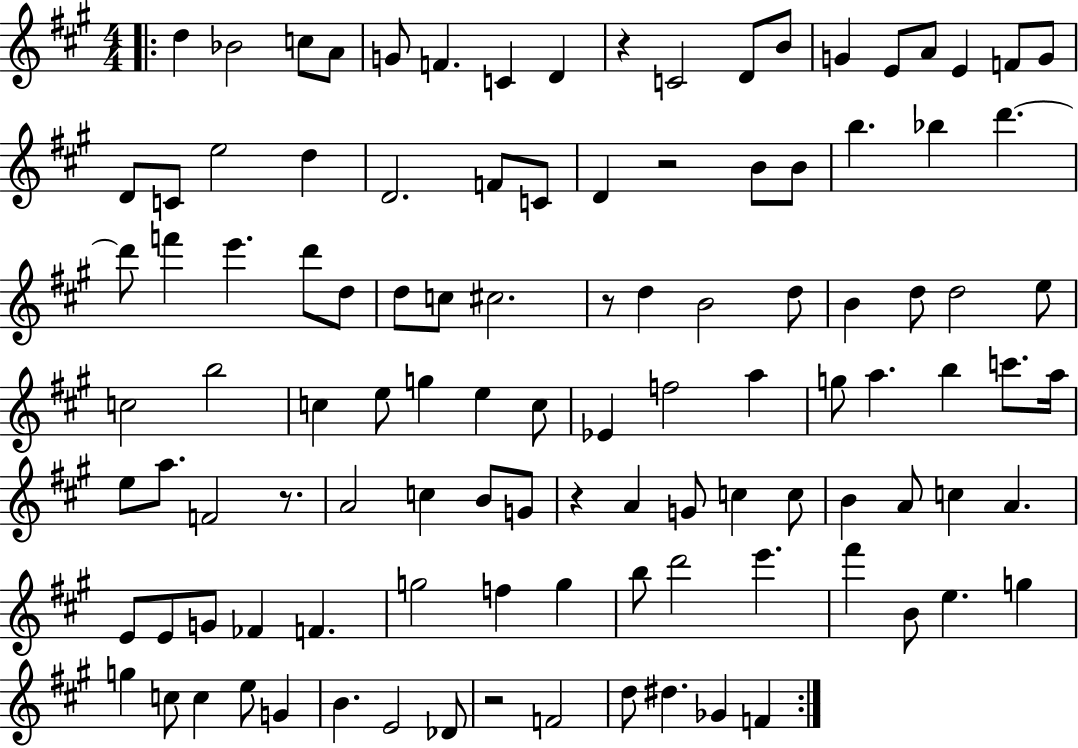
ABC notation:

X:1
T:
M:4/4
L:1/8
K:A
|: d2 _B4 =c A | =G =F3 =C2 D2 | z2 =C4 D B | =G2 E A E2 =F =G |
D =C e4 d2 | D6 =F =C | D2 z4 B B | b3 _b2 d'3- |
d' =f'2 e'3 d' d | d =c ^c6 | z d2 B4 d | B2 d d4 e |
=c4 b4 | =c2 e =g2 e2 =c | _E2 =f4 a2 | =g a3 b2 =c'3/2 a/2 |
e a3/2 =F4 z3/2 | A4 =c2 B =G | z2 A2 =G =c2 =c | B2 A =c2 A3 |
E E =G _F2 =F3 | =g4 =f2 =g2 | b d'4 e'3 | f'2 B e3 =g2 |
=g2 =c =c2 e =G2 | B3 E4 _D | z4 =F4 | d ^d3 _G2 =F2 :|